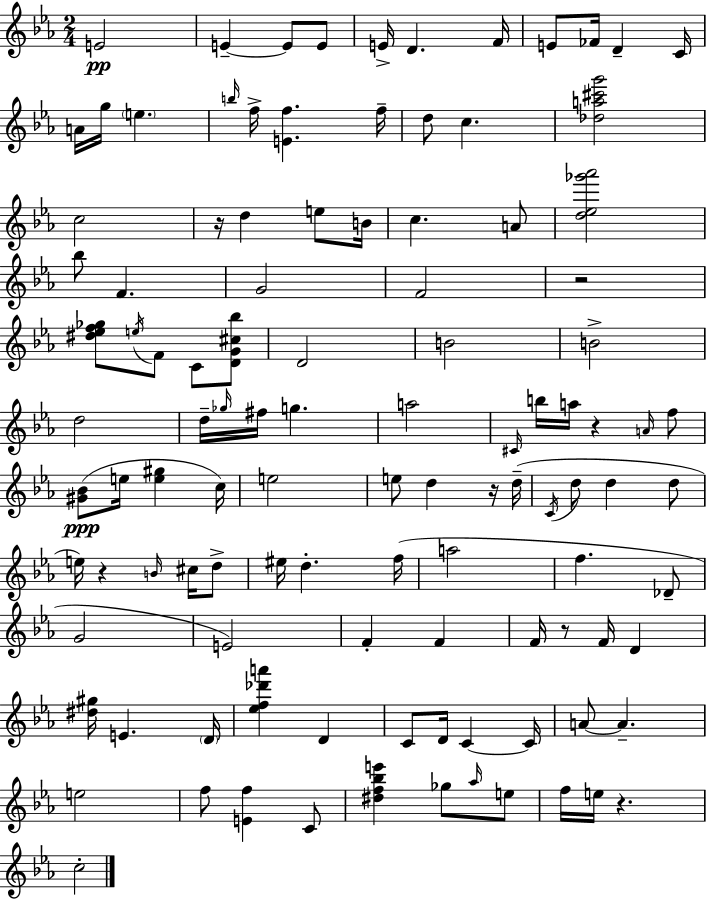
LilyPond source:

{
  \clef treble
  \numericTimeSignature
  \time 2/4
  \key ees \major
  e'2\pp | e'4--~ e'8 e'8 | e'16-> d'4. f'16 | e'8 fes'16 d'4-- c'16 | \break a'16 g''16 \parenthesize e''4. | \grace { b''16 } f''16-> <e' f''>4. f''16-- | d''8 c''4. | <des'' a'' cis''' g'''>2 | \break c''2 | r16 d''4 e''8 b'16 | c''4. a'8 | <d'' ees'' ges''' aes'''>2 | \break bes''8 f'4. | g'2 | f'2 | r2 | \break <dis'' ees'' f'' ges''>8 \acciaccatura { e''16 } f'8 c'8 <d' g' cis'' bes''>8 | d'2 | b'2 | b'2-> | \break d''2 | d''16-- \grace { ges''16 } fis''16 g''4. | a''2 | \grace { cis'16 } b''16 a''16 r4 \grace { a'16 } f''8 | \break <gis' bes'>8(\ppp e''16 <e'' gis''>4 c''16) | e''2 | e''8 d''4 r16 d''16--( | \acciaccatura { c'16 } d''8 d''4 d''8 | \break e''16) r4 \grace { b'16 } cis''16 d''8-> | eis''16 d''4.-. f''16( | a''2 | f''4. des'8-- | \break g'2 | e'2) | f'4-. f'4 | f'16 r8 f'16 d'4 | \break <dis'' gis''>16 e'4. \parenthesize d'16 | <ees'' f'' des''' a'''>4 d'4 | c'8 d'16 c'4~ c'16 | a'8~ a'4.-- | \break e''2 | f''8 <e' f''>4 c'8 | <dis'' f'' bes'' e'''>4 ges''8 \grace { aes''16 } e''8 | f''16 e''16 r4. | \break c''2-. | \bar "|."
}